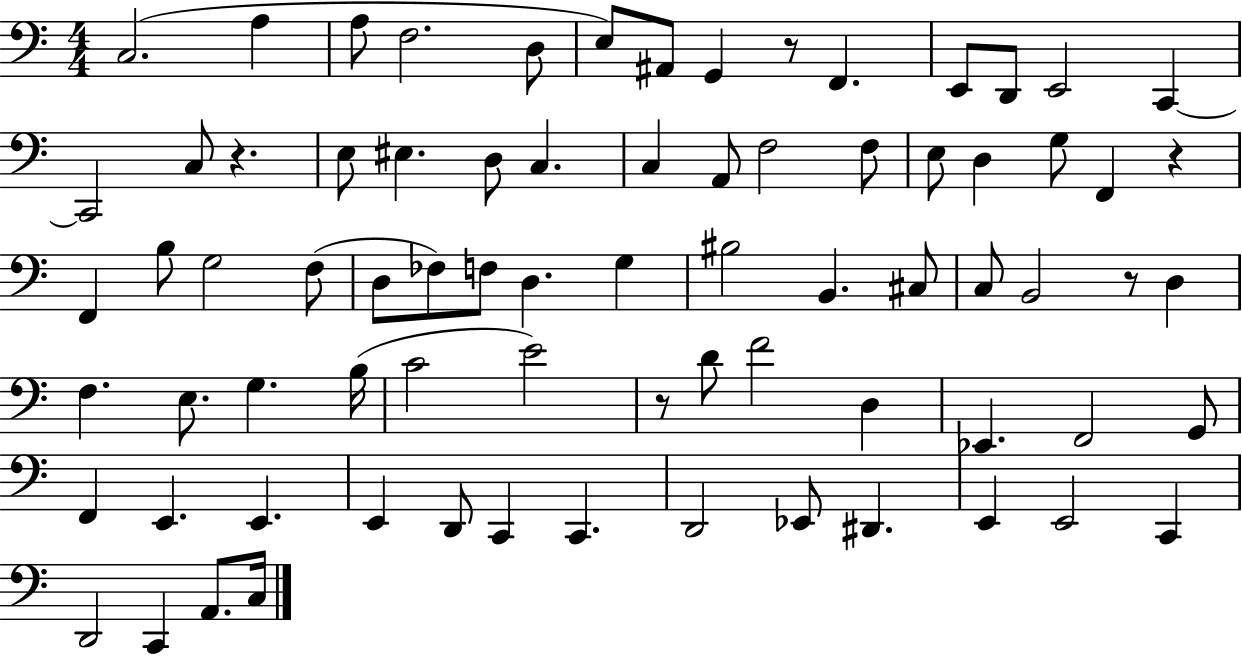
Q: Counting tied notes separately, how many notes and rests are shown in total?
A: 76